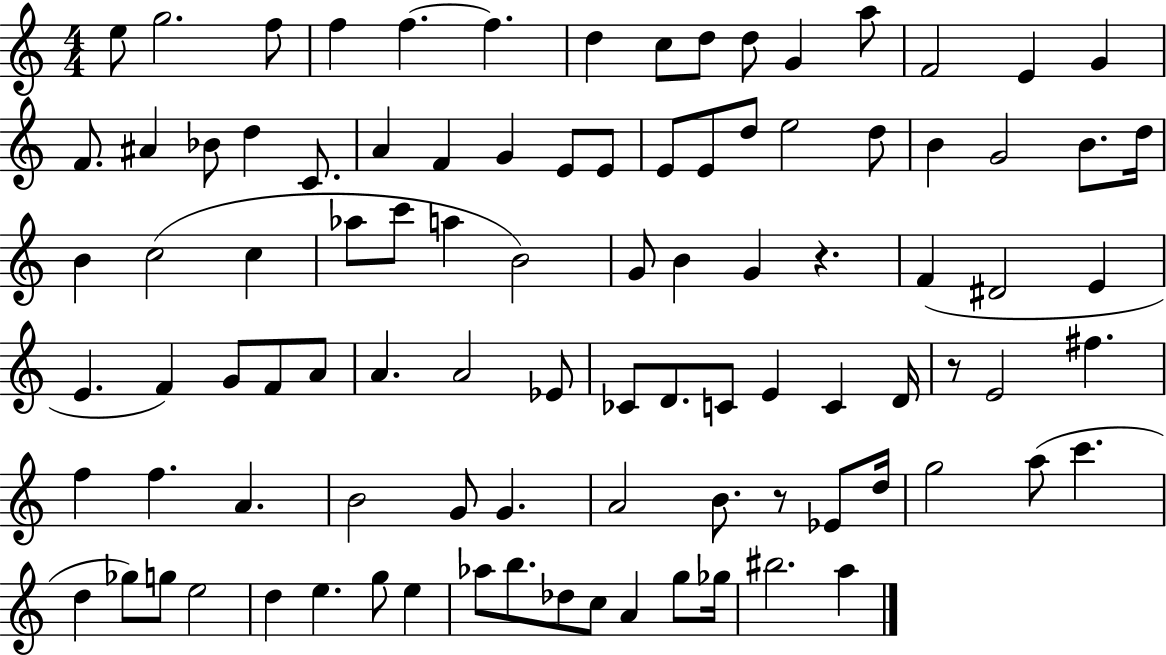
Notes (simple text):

E5/e G5/h. F5/e F5/q F5/q. F5/q. D5/q C5/e D5/e D5/e G4/q A5/e F4/h E4/q G4/q F4/e. A#4/q Bb4/e D5/q C4/e. A4/q F4/q G4/q E4/e E4/e E4/e E4/e D5/e E5/h D5/e B4/q G4/h B4/e. D5/s B4/q C5/h C5/q Ab5/e C6/e A5/q B4/h G4/e B4/q G4/q R/q. F4/q D#4/h E4/q E4/q. F4/q G4/e F4/e A4/e A4/q. A4/h Eb4/e Cb4/e D4/e. C4/e E4/q C4/q D4/s R/e E4/h F#5/q. F5/q F5/q. A4/q. B4/h G4/e G4/q. A4/h B4/e. R/e Eb4/e D5/s G5/h A5/e C6/q. D5/q Gb5/e G5/e E5/h D5/q E5/q. G5/e E5/q Ab5/e B5/e. Db5/e C5/e A4/q G5/e Gb5/s B#5/h. A5/q